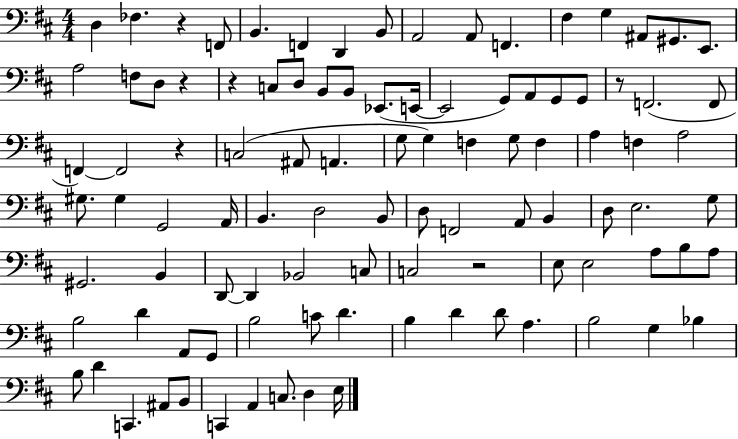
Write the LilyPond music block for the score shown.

{
  \clef bass
  \numericTimeSignature
  \time 4/4
  \key d \major
  d4 fes4. r4 f,8 | b,4. f,4 d,4 b,8 | a,2 a,8 f,4. | fis4 g4 ais,8 gis,8. e,8. | \break a2 f8 d8 r4 | r4 c8 d8 b,8 b,8 ees,8.( e,16~ | e,2 g,8) a,8 g,8 g,8 | r8 f,2.( f,8 | \break f,4~) f,2 r4 | c2( ais,8 a,4. | g8 g4) f4 g8 f4 | a4 f4 a2 | \break gis8. gis4 g,2 a,16 | b,4. d2 b,8 | d8 f,2 a,8 b,4 | d8 e2. g8 | \break gis,2. b,4 | d,8~ d,4 bes,2 c8 | c2 r2 | e8 e2 a8 b8 a8 | \break b2 d'4 a,8 g,8 | b2 c'8 d'4. | b4 d'4 d'8 a4. | b2 g4 bes4 | \break b8 d'4 c,4. ais,8 b,8 | c,4 a,4 c8. d4 e16 | \bar "|."
}